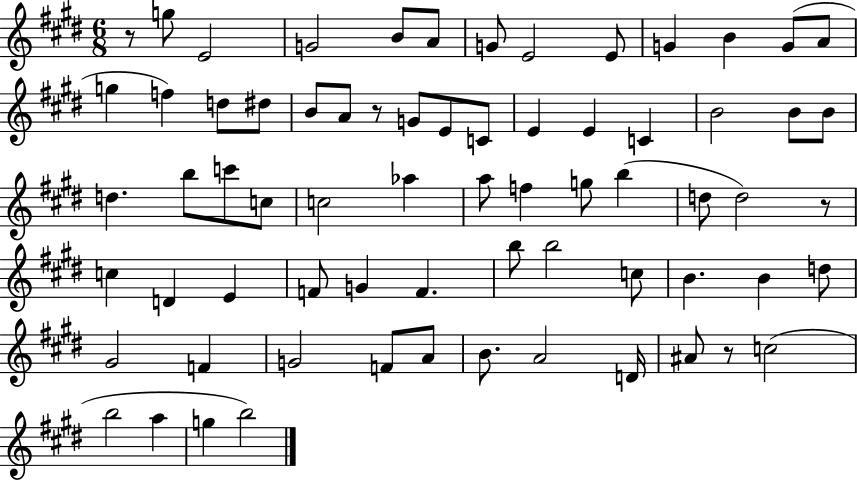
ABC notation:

X:1
T:
M:6/8
L:1/8
K:E
z =g E4 | =G4 B A | =G E4 E | =G2 B2 (=G A |
=g2 =f2) =d ^d | B A z =G E =C | E2 E2 =C2 | B4 B B |
=d3 b =c' =c | =c4 _a2 | a =f2 =g (b2 | =d =d4) z |
=c2 =D2 E2 | =F =G2 =F3 | b b4 =c | B3 B2 =d |
G4 =F2 | =G4 =F A | B3/2 A4 =D/2 | ^A z (=c4 |
b4 a2 | =g2 b4) |]